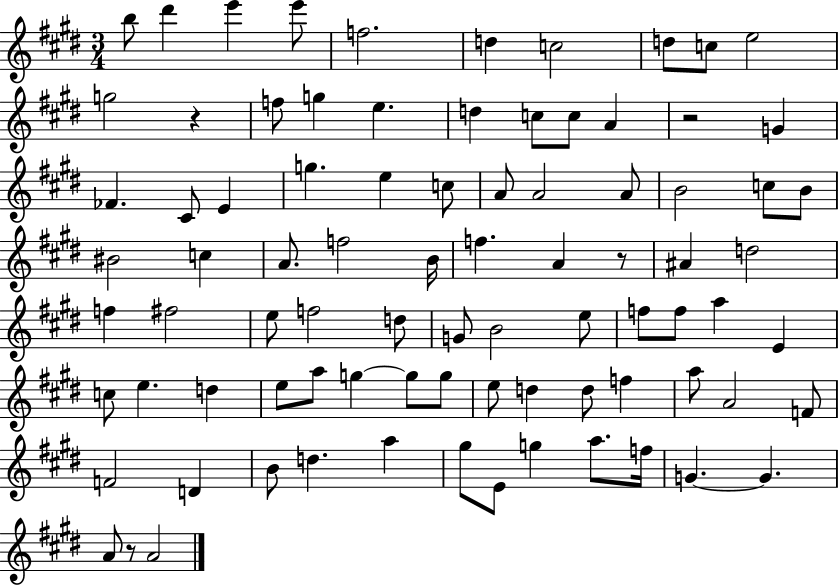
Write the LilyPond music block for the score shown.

{
  \clef treble
  \numericTimeSignature
  \time 3/4
  \key e \major
  b''8 dis'''4 e'''4 e'''8 | f''2. | d''4 c''2 | d''8 c''8 e''2 | \break g''2 r4 | f''8 g''4 e''4. | d''4 c''8 c''8 a'4 | r2 g'4 | \break fes'4. cis'8 e'4 | g''4. e''4 c''8 | a'8 a'2 a'8 | b'2 c''8 b'8 | \break bis'2 c''4 | a'8. f''2 b'16 | f''4. a'4 r8 | ais'4 d''2 | \break f''4 fis''2 | e''8 f''2 d''8 | g'8 b'2 e''8 | f''8 f''8 a''4 e'4 | \break c''8 e''4. d''4 | e''8 a''8 g''4~ g''8 g''8 | e''8 d''4 d''8 f''4 | a''8 a'2 f'8 | \break f'2 d'4 | b'8 d''4. a''4 | gis''8 e'8 g''4 a''8. f''16 | g'4.~ g'4. | \break a'8 r8 a'2 | \bar "|."
}